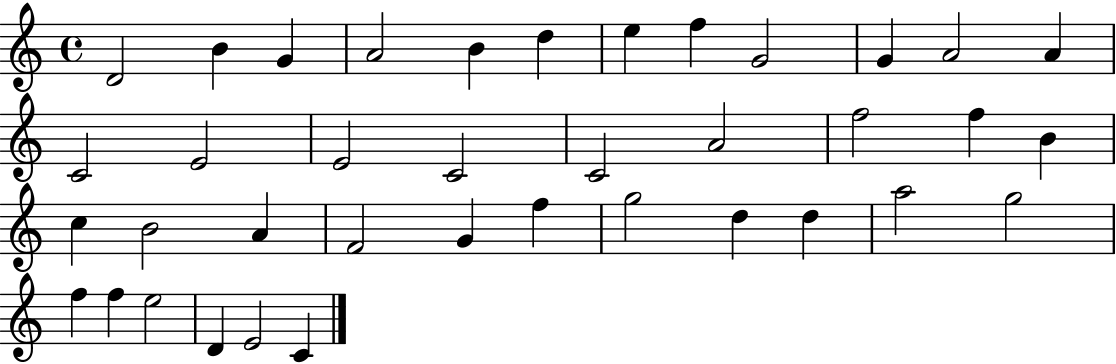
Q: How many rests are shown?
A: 0